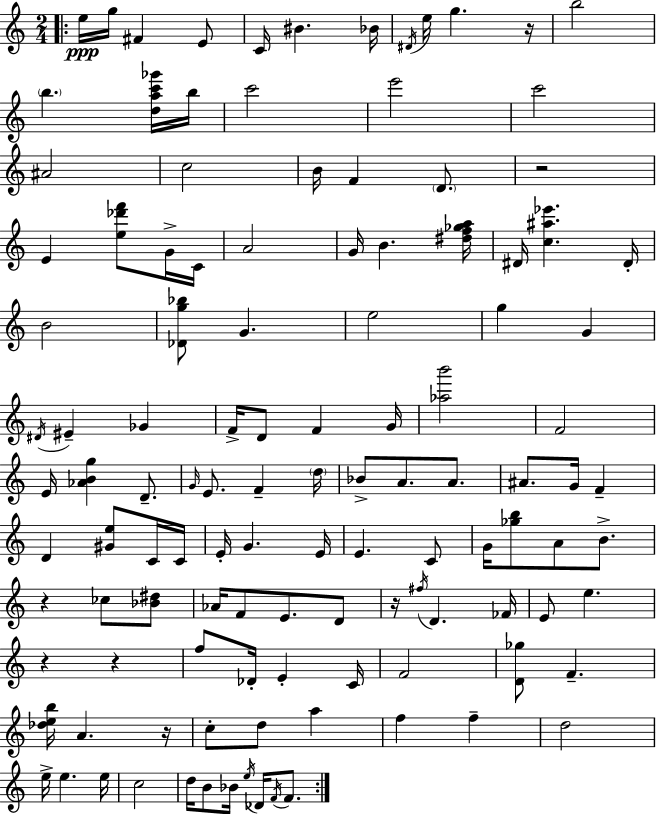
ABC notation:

X:1
T:
M:2/4
L:1/8
K:Am
|: !ppp!e/2 g/2 ^F2 E | C/2 ^B3 _B/2 | {/^D/2} e/2 g3 z/2 | b4 |
b3 [dac'_g']/2 b/2 | c'4 | e'4 | c'4 |
^A4 | c4 | B/2 F2 D3/2 | z4 |
E2 [e_d'f'] !accent!G/2 C/2 | A4 | G/2 B3 [^df_ga]/2 | ^D/2 [c^a_e']3 .^D/2 |
B4 | [_Dg_b] G3 | e4 | g2 G2 |
{/^D/2} !tenuto!^E2 _G2 | !accent!F/2 D F2 G/2 | [_ab']4 | F4 |
E/2 [_ABg]2 !tenuto!D3/2 | {G/2} E3/2 !tenuto!F2 d/2 | !accent!_B A3/2 A3/2 | ^A3/2 G/2 !tenuto!F2 |
D2 [^Ge] C/2 C/2 | .E/2 G3 E/2 | E3 C | G/2 [_gb] A !accent!B3/2 |
z2 _c [_B^d] | _A/2 F E3/2 D | z/2 {/^f/2} D3 _F/2 | E e3 |
z2 z2 | f ._D/2 .E2 C/2 | F4 | [D_g] !tenuto!F3 |
[_deb]/2 A3 z/2 | .c d a2 | f2 !tenuto!f2 | d4 |
!accent!e/2 e3 e/2 | c4 | d/2 B _B/2 {/e/2} _D/2 {/F/2} F3/2 :|